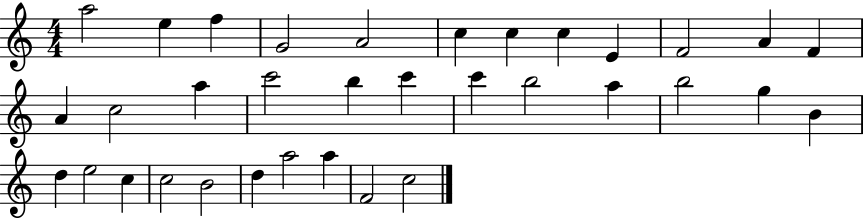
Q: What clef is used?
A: treble